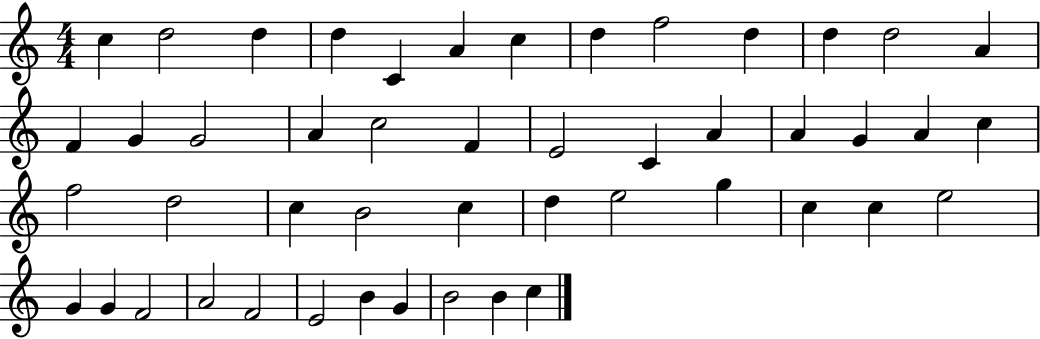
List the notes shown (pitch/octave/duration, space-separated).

C5/q D5/h D5/q D5/q C4/q A4/q C5/q D5/q F5/h D5/q D5/q D5/h A4/q F4/q G4/q G4/h A4/q C5/h F4/q E4/h C4/q A4/q A4/q G4/q A4/q C5/q F5/h D5/h C5/q B4/h C5/q D5/q E5/h G5/q C5/q C5/q E5/h G4/q G4/q F4/h A4/h F4/h E4/h B4/q G4/q B4/h B4/q C5/q